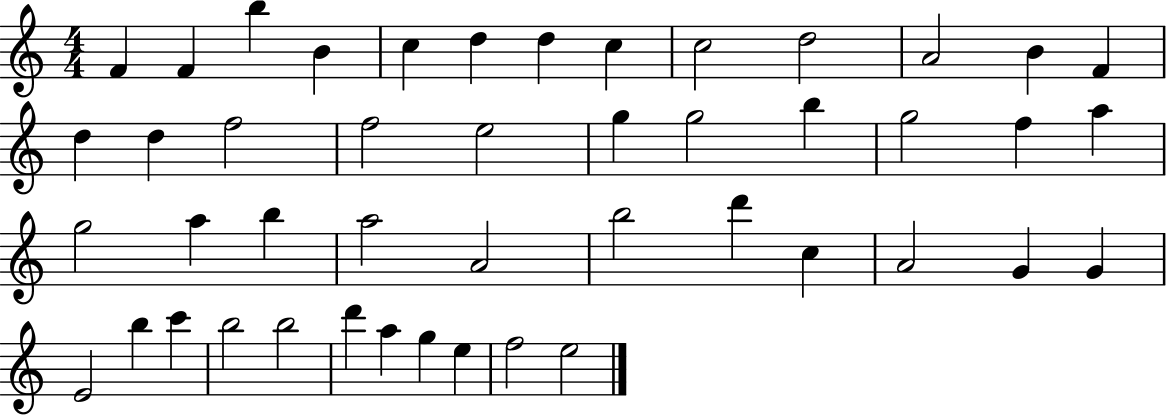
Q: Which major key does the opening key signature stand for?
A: C major